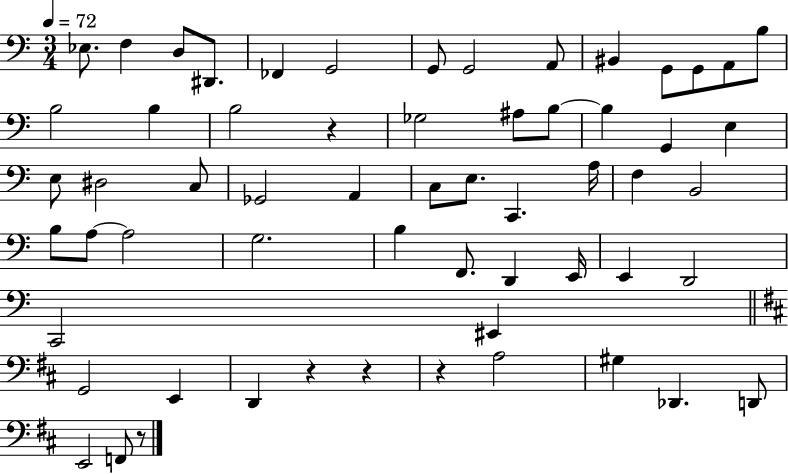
Eb3/e. F3/q D3/e D#2/e. Fb2/q G2/h G2/e G2/h A2/e B#2/q G2/e G2/e A2/e B3/e B3/h B3/q B3/h R/q Gb3/h A#3/e B3/e B3/q G2/q E3/q E3/e D#3/h C3/e Gb2/h A2/q C3/e E3/e. C2/q. A3/s F3/q B2/h B3/e A3/e A3/h G3/h. B3/q F2/e. D2/q E2/s E2/q D2/h C2/h E#2/q G2/h E2/q D2/q R/q R/q R/q A3/h G#3/q Db2/q. D2/e E2/h F2/e R/e